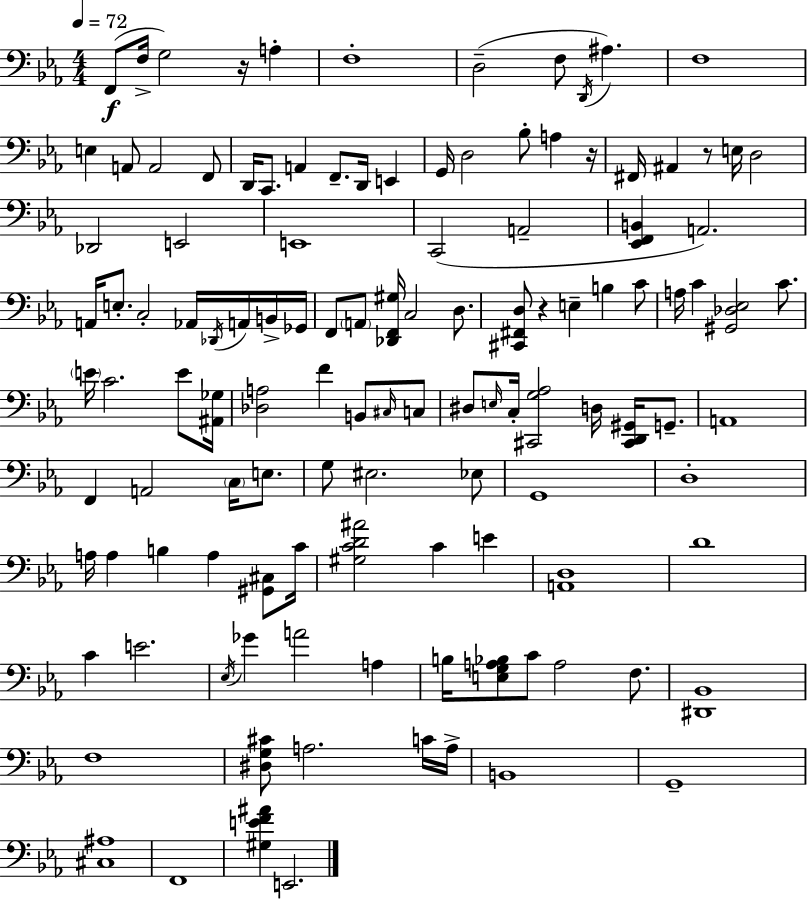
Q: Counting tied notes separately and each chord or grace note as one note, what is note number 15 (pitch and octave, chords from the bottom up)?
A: D2